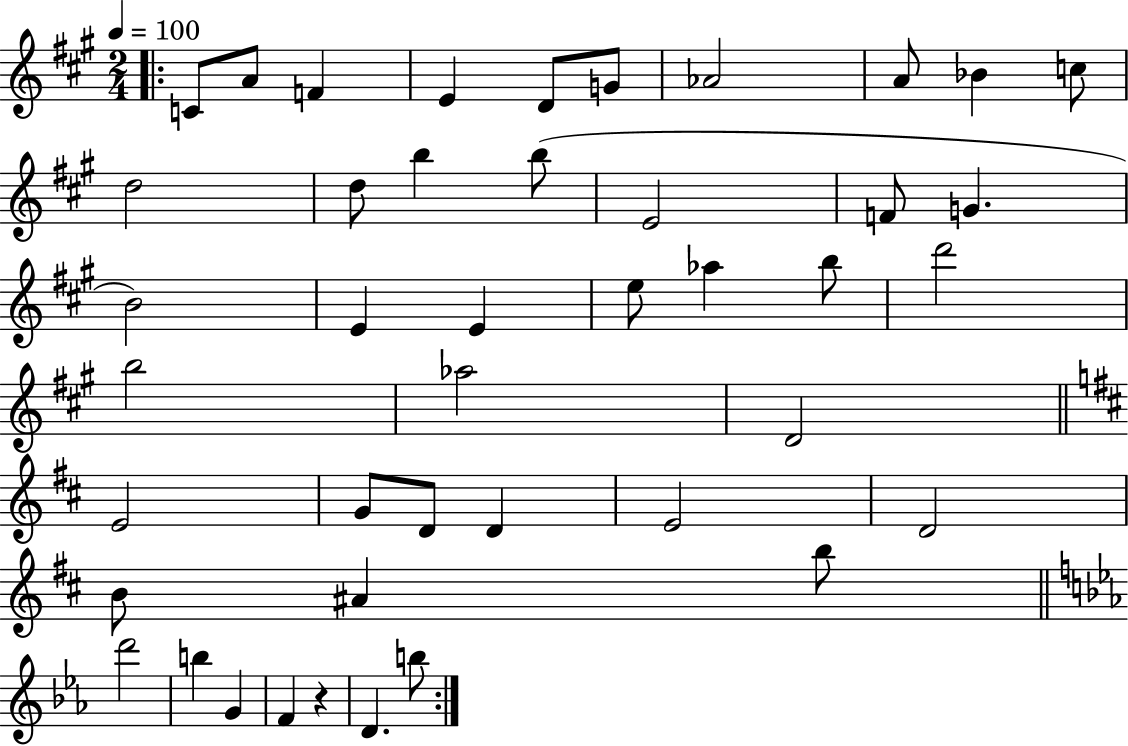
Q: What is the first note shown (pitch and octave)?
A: C4